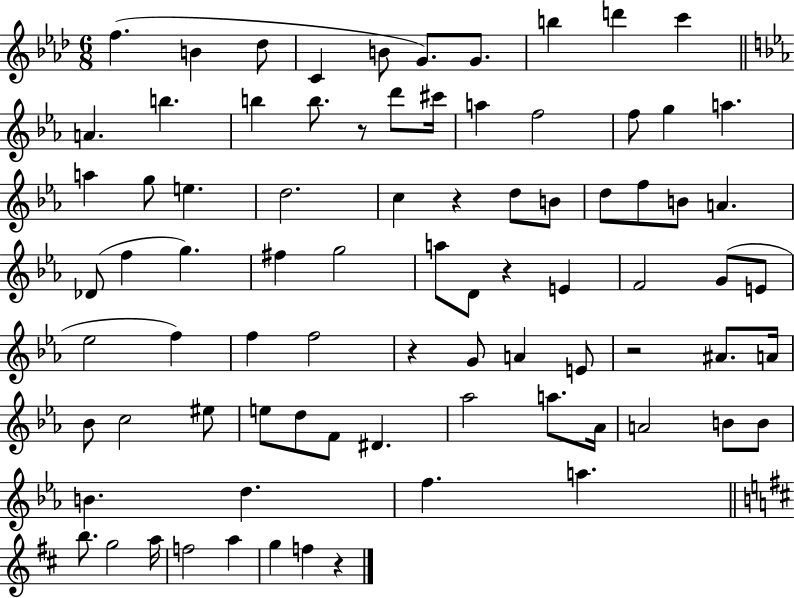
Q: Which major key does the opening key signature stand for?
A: Ab major